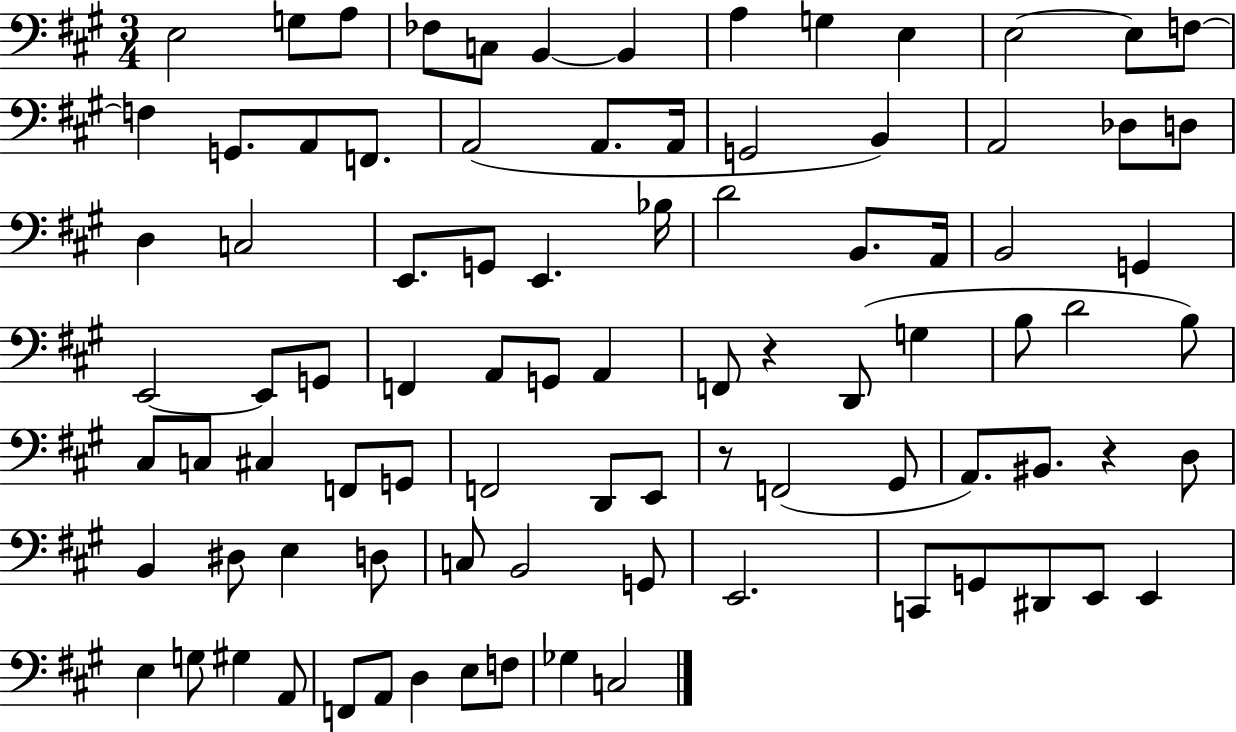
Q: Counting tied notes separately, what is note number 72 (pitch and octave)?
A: G2